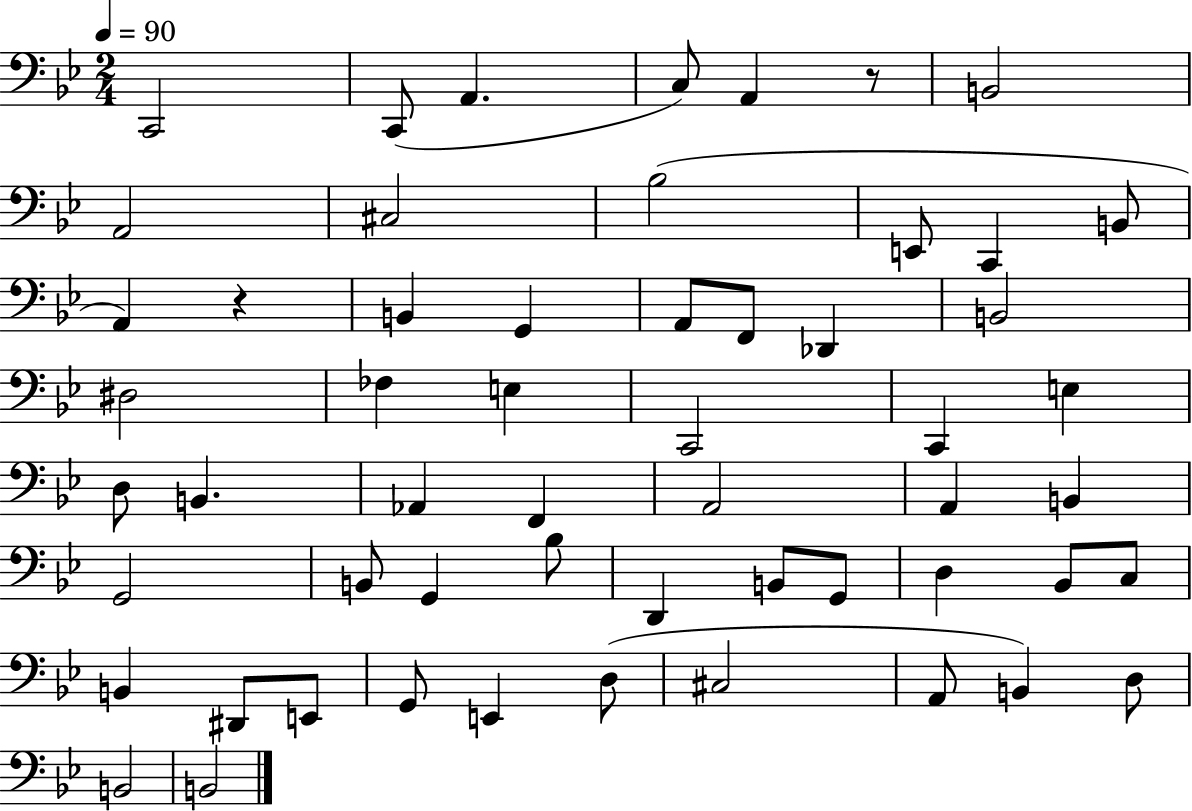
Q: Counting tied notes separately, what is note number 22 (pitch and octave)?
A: E3